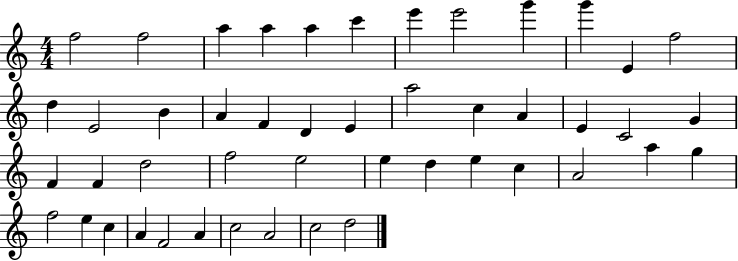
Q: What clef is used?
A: treble